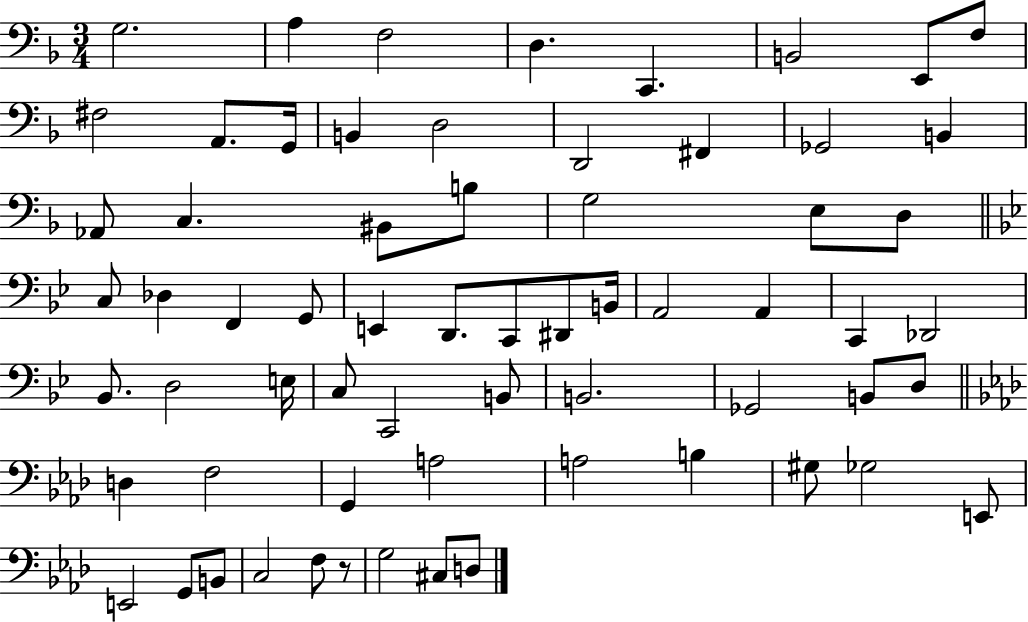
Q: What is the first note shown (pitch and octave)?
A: G3